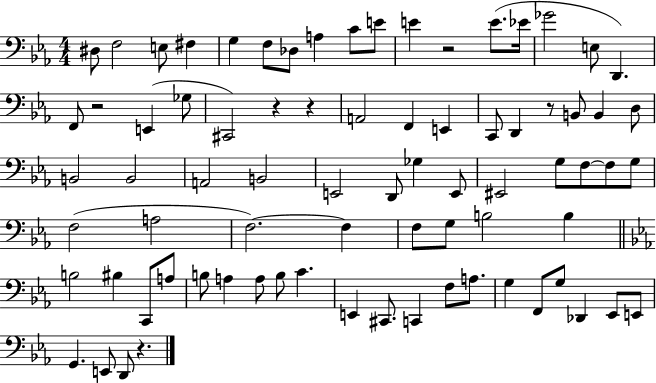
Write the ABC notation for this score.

X:1
T:
M:4/4
L:1/8
K:Eb clef=bass
^D, F,4 =E, ^F,2 | G,2 F, _D, =A,2 C =E | =E2 z4 (=E3/2 _E/2 | _G4 =E, D,,3) |
F,, z4 (=E,,2 _G, | ^C,,4) z2 z2 | =A,,4 F,,2 =E,,2 | C,, D,,2 z =B,, =B,,2 D, |
=B,,4 =B,,4 | =A,,4 =B,,4 | =E,,4 D,, _G,2 =E,, | ^E,,4 G, F,- F, G, |
(F,4 =A,4 | F,6-) F,2 | F, G, =B,4 =B,2 ||
K:Eb clef=bass
=B,4 ^B,2 C,, =A, | =B, =A,2 =A, =B, C3 | =E,,2 ^C,,3/2 =C,,2 F, =A,3/2 | G,2 F,, G, _D,,2 E,, =E,, |
G,,3 =E,, D,, z3 |]